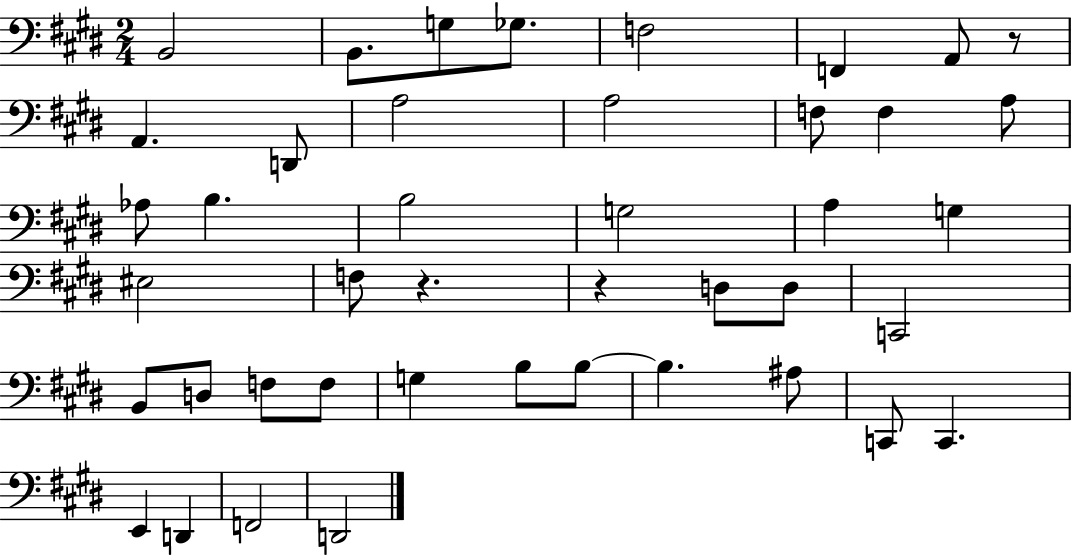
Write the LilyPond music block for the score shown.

{
  \clef bass
  \numericTimeSignature
  \time 2/4
  \key e \major
  b,2 | b,8. g8 ges8. | f2 | f,4 a,8 r8 | \break a,4. d,8 | a2 | a2 | f8 f4 a8 | \break aes8 b4. | b2 | g2 | a4 g4 | \break eis2 | f8 r4. | r4 d8 d8 | c,2 | \break b,8 d8 f8 f8 | g4 b8 b8~ | b4. ais8 | c,8 c,4. | \break e,4 d,4 | f,2 | d,2 | \bar "|."
}